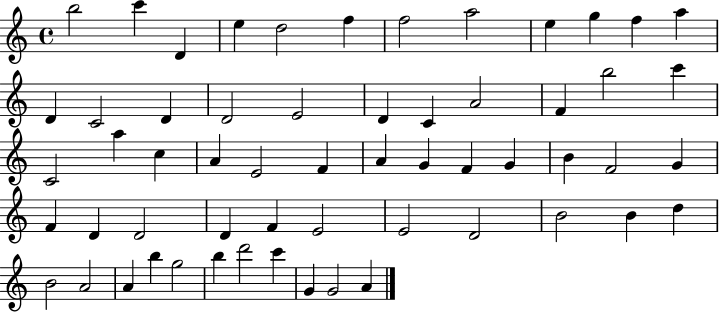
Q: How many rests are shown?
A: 0